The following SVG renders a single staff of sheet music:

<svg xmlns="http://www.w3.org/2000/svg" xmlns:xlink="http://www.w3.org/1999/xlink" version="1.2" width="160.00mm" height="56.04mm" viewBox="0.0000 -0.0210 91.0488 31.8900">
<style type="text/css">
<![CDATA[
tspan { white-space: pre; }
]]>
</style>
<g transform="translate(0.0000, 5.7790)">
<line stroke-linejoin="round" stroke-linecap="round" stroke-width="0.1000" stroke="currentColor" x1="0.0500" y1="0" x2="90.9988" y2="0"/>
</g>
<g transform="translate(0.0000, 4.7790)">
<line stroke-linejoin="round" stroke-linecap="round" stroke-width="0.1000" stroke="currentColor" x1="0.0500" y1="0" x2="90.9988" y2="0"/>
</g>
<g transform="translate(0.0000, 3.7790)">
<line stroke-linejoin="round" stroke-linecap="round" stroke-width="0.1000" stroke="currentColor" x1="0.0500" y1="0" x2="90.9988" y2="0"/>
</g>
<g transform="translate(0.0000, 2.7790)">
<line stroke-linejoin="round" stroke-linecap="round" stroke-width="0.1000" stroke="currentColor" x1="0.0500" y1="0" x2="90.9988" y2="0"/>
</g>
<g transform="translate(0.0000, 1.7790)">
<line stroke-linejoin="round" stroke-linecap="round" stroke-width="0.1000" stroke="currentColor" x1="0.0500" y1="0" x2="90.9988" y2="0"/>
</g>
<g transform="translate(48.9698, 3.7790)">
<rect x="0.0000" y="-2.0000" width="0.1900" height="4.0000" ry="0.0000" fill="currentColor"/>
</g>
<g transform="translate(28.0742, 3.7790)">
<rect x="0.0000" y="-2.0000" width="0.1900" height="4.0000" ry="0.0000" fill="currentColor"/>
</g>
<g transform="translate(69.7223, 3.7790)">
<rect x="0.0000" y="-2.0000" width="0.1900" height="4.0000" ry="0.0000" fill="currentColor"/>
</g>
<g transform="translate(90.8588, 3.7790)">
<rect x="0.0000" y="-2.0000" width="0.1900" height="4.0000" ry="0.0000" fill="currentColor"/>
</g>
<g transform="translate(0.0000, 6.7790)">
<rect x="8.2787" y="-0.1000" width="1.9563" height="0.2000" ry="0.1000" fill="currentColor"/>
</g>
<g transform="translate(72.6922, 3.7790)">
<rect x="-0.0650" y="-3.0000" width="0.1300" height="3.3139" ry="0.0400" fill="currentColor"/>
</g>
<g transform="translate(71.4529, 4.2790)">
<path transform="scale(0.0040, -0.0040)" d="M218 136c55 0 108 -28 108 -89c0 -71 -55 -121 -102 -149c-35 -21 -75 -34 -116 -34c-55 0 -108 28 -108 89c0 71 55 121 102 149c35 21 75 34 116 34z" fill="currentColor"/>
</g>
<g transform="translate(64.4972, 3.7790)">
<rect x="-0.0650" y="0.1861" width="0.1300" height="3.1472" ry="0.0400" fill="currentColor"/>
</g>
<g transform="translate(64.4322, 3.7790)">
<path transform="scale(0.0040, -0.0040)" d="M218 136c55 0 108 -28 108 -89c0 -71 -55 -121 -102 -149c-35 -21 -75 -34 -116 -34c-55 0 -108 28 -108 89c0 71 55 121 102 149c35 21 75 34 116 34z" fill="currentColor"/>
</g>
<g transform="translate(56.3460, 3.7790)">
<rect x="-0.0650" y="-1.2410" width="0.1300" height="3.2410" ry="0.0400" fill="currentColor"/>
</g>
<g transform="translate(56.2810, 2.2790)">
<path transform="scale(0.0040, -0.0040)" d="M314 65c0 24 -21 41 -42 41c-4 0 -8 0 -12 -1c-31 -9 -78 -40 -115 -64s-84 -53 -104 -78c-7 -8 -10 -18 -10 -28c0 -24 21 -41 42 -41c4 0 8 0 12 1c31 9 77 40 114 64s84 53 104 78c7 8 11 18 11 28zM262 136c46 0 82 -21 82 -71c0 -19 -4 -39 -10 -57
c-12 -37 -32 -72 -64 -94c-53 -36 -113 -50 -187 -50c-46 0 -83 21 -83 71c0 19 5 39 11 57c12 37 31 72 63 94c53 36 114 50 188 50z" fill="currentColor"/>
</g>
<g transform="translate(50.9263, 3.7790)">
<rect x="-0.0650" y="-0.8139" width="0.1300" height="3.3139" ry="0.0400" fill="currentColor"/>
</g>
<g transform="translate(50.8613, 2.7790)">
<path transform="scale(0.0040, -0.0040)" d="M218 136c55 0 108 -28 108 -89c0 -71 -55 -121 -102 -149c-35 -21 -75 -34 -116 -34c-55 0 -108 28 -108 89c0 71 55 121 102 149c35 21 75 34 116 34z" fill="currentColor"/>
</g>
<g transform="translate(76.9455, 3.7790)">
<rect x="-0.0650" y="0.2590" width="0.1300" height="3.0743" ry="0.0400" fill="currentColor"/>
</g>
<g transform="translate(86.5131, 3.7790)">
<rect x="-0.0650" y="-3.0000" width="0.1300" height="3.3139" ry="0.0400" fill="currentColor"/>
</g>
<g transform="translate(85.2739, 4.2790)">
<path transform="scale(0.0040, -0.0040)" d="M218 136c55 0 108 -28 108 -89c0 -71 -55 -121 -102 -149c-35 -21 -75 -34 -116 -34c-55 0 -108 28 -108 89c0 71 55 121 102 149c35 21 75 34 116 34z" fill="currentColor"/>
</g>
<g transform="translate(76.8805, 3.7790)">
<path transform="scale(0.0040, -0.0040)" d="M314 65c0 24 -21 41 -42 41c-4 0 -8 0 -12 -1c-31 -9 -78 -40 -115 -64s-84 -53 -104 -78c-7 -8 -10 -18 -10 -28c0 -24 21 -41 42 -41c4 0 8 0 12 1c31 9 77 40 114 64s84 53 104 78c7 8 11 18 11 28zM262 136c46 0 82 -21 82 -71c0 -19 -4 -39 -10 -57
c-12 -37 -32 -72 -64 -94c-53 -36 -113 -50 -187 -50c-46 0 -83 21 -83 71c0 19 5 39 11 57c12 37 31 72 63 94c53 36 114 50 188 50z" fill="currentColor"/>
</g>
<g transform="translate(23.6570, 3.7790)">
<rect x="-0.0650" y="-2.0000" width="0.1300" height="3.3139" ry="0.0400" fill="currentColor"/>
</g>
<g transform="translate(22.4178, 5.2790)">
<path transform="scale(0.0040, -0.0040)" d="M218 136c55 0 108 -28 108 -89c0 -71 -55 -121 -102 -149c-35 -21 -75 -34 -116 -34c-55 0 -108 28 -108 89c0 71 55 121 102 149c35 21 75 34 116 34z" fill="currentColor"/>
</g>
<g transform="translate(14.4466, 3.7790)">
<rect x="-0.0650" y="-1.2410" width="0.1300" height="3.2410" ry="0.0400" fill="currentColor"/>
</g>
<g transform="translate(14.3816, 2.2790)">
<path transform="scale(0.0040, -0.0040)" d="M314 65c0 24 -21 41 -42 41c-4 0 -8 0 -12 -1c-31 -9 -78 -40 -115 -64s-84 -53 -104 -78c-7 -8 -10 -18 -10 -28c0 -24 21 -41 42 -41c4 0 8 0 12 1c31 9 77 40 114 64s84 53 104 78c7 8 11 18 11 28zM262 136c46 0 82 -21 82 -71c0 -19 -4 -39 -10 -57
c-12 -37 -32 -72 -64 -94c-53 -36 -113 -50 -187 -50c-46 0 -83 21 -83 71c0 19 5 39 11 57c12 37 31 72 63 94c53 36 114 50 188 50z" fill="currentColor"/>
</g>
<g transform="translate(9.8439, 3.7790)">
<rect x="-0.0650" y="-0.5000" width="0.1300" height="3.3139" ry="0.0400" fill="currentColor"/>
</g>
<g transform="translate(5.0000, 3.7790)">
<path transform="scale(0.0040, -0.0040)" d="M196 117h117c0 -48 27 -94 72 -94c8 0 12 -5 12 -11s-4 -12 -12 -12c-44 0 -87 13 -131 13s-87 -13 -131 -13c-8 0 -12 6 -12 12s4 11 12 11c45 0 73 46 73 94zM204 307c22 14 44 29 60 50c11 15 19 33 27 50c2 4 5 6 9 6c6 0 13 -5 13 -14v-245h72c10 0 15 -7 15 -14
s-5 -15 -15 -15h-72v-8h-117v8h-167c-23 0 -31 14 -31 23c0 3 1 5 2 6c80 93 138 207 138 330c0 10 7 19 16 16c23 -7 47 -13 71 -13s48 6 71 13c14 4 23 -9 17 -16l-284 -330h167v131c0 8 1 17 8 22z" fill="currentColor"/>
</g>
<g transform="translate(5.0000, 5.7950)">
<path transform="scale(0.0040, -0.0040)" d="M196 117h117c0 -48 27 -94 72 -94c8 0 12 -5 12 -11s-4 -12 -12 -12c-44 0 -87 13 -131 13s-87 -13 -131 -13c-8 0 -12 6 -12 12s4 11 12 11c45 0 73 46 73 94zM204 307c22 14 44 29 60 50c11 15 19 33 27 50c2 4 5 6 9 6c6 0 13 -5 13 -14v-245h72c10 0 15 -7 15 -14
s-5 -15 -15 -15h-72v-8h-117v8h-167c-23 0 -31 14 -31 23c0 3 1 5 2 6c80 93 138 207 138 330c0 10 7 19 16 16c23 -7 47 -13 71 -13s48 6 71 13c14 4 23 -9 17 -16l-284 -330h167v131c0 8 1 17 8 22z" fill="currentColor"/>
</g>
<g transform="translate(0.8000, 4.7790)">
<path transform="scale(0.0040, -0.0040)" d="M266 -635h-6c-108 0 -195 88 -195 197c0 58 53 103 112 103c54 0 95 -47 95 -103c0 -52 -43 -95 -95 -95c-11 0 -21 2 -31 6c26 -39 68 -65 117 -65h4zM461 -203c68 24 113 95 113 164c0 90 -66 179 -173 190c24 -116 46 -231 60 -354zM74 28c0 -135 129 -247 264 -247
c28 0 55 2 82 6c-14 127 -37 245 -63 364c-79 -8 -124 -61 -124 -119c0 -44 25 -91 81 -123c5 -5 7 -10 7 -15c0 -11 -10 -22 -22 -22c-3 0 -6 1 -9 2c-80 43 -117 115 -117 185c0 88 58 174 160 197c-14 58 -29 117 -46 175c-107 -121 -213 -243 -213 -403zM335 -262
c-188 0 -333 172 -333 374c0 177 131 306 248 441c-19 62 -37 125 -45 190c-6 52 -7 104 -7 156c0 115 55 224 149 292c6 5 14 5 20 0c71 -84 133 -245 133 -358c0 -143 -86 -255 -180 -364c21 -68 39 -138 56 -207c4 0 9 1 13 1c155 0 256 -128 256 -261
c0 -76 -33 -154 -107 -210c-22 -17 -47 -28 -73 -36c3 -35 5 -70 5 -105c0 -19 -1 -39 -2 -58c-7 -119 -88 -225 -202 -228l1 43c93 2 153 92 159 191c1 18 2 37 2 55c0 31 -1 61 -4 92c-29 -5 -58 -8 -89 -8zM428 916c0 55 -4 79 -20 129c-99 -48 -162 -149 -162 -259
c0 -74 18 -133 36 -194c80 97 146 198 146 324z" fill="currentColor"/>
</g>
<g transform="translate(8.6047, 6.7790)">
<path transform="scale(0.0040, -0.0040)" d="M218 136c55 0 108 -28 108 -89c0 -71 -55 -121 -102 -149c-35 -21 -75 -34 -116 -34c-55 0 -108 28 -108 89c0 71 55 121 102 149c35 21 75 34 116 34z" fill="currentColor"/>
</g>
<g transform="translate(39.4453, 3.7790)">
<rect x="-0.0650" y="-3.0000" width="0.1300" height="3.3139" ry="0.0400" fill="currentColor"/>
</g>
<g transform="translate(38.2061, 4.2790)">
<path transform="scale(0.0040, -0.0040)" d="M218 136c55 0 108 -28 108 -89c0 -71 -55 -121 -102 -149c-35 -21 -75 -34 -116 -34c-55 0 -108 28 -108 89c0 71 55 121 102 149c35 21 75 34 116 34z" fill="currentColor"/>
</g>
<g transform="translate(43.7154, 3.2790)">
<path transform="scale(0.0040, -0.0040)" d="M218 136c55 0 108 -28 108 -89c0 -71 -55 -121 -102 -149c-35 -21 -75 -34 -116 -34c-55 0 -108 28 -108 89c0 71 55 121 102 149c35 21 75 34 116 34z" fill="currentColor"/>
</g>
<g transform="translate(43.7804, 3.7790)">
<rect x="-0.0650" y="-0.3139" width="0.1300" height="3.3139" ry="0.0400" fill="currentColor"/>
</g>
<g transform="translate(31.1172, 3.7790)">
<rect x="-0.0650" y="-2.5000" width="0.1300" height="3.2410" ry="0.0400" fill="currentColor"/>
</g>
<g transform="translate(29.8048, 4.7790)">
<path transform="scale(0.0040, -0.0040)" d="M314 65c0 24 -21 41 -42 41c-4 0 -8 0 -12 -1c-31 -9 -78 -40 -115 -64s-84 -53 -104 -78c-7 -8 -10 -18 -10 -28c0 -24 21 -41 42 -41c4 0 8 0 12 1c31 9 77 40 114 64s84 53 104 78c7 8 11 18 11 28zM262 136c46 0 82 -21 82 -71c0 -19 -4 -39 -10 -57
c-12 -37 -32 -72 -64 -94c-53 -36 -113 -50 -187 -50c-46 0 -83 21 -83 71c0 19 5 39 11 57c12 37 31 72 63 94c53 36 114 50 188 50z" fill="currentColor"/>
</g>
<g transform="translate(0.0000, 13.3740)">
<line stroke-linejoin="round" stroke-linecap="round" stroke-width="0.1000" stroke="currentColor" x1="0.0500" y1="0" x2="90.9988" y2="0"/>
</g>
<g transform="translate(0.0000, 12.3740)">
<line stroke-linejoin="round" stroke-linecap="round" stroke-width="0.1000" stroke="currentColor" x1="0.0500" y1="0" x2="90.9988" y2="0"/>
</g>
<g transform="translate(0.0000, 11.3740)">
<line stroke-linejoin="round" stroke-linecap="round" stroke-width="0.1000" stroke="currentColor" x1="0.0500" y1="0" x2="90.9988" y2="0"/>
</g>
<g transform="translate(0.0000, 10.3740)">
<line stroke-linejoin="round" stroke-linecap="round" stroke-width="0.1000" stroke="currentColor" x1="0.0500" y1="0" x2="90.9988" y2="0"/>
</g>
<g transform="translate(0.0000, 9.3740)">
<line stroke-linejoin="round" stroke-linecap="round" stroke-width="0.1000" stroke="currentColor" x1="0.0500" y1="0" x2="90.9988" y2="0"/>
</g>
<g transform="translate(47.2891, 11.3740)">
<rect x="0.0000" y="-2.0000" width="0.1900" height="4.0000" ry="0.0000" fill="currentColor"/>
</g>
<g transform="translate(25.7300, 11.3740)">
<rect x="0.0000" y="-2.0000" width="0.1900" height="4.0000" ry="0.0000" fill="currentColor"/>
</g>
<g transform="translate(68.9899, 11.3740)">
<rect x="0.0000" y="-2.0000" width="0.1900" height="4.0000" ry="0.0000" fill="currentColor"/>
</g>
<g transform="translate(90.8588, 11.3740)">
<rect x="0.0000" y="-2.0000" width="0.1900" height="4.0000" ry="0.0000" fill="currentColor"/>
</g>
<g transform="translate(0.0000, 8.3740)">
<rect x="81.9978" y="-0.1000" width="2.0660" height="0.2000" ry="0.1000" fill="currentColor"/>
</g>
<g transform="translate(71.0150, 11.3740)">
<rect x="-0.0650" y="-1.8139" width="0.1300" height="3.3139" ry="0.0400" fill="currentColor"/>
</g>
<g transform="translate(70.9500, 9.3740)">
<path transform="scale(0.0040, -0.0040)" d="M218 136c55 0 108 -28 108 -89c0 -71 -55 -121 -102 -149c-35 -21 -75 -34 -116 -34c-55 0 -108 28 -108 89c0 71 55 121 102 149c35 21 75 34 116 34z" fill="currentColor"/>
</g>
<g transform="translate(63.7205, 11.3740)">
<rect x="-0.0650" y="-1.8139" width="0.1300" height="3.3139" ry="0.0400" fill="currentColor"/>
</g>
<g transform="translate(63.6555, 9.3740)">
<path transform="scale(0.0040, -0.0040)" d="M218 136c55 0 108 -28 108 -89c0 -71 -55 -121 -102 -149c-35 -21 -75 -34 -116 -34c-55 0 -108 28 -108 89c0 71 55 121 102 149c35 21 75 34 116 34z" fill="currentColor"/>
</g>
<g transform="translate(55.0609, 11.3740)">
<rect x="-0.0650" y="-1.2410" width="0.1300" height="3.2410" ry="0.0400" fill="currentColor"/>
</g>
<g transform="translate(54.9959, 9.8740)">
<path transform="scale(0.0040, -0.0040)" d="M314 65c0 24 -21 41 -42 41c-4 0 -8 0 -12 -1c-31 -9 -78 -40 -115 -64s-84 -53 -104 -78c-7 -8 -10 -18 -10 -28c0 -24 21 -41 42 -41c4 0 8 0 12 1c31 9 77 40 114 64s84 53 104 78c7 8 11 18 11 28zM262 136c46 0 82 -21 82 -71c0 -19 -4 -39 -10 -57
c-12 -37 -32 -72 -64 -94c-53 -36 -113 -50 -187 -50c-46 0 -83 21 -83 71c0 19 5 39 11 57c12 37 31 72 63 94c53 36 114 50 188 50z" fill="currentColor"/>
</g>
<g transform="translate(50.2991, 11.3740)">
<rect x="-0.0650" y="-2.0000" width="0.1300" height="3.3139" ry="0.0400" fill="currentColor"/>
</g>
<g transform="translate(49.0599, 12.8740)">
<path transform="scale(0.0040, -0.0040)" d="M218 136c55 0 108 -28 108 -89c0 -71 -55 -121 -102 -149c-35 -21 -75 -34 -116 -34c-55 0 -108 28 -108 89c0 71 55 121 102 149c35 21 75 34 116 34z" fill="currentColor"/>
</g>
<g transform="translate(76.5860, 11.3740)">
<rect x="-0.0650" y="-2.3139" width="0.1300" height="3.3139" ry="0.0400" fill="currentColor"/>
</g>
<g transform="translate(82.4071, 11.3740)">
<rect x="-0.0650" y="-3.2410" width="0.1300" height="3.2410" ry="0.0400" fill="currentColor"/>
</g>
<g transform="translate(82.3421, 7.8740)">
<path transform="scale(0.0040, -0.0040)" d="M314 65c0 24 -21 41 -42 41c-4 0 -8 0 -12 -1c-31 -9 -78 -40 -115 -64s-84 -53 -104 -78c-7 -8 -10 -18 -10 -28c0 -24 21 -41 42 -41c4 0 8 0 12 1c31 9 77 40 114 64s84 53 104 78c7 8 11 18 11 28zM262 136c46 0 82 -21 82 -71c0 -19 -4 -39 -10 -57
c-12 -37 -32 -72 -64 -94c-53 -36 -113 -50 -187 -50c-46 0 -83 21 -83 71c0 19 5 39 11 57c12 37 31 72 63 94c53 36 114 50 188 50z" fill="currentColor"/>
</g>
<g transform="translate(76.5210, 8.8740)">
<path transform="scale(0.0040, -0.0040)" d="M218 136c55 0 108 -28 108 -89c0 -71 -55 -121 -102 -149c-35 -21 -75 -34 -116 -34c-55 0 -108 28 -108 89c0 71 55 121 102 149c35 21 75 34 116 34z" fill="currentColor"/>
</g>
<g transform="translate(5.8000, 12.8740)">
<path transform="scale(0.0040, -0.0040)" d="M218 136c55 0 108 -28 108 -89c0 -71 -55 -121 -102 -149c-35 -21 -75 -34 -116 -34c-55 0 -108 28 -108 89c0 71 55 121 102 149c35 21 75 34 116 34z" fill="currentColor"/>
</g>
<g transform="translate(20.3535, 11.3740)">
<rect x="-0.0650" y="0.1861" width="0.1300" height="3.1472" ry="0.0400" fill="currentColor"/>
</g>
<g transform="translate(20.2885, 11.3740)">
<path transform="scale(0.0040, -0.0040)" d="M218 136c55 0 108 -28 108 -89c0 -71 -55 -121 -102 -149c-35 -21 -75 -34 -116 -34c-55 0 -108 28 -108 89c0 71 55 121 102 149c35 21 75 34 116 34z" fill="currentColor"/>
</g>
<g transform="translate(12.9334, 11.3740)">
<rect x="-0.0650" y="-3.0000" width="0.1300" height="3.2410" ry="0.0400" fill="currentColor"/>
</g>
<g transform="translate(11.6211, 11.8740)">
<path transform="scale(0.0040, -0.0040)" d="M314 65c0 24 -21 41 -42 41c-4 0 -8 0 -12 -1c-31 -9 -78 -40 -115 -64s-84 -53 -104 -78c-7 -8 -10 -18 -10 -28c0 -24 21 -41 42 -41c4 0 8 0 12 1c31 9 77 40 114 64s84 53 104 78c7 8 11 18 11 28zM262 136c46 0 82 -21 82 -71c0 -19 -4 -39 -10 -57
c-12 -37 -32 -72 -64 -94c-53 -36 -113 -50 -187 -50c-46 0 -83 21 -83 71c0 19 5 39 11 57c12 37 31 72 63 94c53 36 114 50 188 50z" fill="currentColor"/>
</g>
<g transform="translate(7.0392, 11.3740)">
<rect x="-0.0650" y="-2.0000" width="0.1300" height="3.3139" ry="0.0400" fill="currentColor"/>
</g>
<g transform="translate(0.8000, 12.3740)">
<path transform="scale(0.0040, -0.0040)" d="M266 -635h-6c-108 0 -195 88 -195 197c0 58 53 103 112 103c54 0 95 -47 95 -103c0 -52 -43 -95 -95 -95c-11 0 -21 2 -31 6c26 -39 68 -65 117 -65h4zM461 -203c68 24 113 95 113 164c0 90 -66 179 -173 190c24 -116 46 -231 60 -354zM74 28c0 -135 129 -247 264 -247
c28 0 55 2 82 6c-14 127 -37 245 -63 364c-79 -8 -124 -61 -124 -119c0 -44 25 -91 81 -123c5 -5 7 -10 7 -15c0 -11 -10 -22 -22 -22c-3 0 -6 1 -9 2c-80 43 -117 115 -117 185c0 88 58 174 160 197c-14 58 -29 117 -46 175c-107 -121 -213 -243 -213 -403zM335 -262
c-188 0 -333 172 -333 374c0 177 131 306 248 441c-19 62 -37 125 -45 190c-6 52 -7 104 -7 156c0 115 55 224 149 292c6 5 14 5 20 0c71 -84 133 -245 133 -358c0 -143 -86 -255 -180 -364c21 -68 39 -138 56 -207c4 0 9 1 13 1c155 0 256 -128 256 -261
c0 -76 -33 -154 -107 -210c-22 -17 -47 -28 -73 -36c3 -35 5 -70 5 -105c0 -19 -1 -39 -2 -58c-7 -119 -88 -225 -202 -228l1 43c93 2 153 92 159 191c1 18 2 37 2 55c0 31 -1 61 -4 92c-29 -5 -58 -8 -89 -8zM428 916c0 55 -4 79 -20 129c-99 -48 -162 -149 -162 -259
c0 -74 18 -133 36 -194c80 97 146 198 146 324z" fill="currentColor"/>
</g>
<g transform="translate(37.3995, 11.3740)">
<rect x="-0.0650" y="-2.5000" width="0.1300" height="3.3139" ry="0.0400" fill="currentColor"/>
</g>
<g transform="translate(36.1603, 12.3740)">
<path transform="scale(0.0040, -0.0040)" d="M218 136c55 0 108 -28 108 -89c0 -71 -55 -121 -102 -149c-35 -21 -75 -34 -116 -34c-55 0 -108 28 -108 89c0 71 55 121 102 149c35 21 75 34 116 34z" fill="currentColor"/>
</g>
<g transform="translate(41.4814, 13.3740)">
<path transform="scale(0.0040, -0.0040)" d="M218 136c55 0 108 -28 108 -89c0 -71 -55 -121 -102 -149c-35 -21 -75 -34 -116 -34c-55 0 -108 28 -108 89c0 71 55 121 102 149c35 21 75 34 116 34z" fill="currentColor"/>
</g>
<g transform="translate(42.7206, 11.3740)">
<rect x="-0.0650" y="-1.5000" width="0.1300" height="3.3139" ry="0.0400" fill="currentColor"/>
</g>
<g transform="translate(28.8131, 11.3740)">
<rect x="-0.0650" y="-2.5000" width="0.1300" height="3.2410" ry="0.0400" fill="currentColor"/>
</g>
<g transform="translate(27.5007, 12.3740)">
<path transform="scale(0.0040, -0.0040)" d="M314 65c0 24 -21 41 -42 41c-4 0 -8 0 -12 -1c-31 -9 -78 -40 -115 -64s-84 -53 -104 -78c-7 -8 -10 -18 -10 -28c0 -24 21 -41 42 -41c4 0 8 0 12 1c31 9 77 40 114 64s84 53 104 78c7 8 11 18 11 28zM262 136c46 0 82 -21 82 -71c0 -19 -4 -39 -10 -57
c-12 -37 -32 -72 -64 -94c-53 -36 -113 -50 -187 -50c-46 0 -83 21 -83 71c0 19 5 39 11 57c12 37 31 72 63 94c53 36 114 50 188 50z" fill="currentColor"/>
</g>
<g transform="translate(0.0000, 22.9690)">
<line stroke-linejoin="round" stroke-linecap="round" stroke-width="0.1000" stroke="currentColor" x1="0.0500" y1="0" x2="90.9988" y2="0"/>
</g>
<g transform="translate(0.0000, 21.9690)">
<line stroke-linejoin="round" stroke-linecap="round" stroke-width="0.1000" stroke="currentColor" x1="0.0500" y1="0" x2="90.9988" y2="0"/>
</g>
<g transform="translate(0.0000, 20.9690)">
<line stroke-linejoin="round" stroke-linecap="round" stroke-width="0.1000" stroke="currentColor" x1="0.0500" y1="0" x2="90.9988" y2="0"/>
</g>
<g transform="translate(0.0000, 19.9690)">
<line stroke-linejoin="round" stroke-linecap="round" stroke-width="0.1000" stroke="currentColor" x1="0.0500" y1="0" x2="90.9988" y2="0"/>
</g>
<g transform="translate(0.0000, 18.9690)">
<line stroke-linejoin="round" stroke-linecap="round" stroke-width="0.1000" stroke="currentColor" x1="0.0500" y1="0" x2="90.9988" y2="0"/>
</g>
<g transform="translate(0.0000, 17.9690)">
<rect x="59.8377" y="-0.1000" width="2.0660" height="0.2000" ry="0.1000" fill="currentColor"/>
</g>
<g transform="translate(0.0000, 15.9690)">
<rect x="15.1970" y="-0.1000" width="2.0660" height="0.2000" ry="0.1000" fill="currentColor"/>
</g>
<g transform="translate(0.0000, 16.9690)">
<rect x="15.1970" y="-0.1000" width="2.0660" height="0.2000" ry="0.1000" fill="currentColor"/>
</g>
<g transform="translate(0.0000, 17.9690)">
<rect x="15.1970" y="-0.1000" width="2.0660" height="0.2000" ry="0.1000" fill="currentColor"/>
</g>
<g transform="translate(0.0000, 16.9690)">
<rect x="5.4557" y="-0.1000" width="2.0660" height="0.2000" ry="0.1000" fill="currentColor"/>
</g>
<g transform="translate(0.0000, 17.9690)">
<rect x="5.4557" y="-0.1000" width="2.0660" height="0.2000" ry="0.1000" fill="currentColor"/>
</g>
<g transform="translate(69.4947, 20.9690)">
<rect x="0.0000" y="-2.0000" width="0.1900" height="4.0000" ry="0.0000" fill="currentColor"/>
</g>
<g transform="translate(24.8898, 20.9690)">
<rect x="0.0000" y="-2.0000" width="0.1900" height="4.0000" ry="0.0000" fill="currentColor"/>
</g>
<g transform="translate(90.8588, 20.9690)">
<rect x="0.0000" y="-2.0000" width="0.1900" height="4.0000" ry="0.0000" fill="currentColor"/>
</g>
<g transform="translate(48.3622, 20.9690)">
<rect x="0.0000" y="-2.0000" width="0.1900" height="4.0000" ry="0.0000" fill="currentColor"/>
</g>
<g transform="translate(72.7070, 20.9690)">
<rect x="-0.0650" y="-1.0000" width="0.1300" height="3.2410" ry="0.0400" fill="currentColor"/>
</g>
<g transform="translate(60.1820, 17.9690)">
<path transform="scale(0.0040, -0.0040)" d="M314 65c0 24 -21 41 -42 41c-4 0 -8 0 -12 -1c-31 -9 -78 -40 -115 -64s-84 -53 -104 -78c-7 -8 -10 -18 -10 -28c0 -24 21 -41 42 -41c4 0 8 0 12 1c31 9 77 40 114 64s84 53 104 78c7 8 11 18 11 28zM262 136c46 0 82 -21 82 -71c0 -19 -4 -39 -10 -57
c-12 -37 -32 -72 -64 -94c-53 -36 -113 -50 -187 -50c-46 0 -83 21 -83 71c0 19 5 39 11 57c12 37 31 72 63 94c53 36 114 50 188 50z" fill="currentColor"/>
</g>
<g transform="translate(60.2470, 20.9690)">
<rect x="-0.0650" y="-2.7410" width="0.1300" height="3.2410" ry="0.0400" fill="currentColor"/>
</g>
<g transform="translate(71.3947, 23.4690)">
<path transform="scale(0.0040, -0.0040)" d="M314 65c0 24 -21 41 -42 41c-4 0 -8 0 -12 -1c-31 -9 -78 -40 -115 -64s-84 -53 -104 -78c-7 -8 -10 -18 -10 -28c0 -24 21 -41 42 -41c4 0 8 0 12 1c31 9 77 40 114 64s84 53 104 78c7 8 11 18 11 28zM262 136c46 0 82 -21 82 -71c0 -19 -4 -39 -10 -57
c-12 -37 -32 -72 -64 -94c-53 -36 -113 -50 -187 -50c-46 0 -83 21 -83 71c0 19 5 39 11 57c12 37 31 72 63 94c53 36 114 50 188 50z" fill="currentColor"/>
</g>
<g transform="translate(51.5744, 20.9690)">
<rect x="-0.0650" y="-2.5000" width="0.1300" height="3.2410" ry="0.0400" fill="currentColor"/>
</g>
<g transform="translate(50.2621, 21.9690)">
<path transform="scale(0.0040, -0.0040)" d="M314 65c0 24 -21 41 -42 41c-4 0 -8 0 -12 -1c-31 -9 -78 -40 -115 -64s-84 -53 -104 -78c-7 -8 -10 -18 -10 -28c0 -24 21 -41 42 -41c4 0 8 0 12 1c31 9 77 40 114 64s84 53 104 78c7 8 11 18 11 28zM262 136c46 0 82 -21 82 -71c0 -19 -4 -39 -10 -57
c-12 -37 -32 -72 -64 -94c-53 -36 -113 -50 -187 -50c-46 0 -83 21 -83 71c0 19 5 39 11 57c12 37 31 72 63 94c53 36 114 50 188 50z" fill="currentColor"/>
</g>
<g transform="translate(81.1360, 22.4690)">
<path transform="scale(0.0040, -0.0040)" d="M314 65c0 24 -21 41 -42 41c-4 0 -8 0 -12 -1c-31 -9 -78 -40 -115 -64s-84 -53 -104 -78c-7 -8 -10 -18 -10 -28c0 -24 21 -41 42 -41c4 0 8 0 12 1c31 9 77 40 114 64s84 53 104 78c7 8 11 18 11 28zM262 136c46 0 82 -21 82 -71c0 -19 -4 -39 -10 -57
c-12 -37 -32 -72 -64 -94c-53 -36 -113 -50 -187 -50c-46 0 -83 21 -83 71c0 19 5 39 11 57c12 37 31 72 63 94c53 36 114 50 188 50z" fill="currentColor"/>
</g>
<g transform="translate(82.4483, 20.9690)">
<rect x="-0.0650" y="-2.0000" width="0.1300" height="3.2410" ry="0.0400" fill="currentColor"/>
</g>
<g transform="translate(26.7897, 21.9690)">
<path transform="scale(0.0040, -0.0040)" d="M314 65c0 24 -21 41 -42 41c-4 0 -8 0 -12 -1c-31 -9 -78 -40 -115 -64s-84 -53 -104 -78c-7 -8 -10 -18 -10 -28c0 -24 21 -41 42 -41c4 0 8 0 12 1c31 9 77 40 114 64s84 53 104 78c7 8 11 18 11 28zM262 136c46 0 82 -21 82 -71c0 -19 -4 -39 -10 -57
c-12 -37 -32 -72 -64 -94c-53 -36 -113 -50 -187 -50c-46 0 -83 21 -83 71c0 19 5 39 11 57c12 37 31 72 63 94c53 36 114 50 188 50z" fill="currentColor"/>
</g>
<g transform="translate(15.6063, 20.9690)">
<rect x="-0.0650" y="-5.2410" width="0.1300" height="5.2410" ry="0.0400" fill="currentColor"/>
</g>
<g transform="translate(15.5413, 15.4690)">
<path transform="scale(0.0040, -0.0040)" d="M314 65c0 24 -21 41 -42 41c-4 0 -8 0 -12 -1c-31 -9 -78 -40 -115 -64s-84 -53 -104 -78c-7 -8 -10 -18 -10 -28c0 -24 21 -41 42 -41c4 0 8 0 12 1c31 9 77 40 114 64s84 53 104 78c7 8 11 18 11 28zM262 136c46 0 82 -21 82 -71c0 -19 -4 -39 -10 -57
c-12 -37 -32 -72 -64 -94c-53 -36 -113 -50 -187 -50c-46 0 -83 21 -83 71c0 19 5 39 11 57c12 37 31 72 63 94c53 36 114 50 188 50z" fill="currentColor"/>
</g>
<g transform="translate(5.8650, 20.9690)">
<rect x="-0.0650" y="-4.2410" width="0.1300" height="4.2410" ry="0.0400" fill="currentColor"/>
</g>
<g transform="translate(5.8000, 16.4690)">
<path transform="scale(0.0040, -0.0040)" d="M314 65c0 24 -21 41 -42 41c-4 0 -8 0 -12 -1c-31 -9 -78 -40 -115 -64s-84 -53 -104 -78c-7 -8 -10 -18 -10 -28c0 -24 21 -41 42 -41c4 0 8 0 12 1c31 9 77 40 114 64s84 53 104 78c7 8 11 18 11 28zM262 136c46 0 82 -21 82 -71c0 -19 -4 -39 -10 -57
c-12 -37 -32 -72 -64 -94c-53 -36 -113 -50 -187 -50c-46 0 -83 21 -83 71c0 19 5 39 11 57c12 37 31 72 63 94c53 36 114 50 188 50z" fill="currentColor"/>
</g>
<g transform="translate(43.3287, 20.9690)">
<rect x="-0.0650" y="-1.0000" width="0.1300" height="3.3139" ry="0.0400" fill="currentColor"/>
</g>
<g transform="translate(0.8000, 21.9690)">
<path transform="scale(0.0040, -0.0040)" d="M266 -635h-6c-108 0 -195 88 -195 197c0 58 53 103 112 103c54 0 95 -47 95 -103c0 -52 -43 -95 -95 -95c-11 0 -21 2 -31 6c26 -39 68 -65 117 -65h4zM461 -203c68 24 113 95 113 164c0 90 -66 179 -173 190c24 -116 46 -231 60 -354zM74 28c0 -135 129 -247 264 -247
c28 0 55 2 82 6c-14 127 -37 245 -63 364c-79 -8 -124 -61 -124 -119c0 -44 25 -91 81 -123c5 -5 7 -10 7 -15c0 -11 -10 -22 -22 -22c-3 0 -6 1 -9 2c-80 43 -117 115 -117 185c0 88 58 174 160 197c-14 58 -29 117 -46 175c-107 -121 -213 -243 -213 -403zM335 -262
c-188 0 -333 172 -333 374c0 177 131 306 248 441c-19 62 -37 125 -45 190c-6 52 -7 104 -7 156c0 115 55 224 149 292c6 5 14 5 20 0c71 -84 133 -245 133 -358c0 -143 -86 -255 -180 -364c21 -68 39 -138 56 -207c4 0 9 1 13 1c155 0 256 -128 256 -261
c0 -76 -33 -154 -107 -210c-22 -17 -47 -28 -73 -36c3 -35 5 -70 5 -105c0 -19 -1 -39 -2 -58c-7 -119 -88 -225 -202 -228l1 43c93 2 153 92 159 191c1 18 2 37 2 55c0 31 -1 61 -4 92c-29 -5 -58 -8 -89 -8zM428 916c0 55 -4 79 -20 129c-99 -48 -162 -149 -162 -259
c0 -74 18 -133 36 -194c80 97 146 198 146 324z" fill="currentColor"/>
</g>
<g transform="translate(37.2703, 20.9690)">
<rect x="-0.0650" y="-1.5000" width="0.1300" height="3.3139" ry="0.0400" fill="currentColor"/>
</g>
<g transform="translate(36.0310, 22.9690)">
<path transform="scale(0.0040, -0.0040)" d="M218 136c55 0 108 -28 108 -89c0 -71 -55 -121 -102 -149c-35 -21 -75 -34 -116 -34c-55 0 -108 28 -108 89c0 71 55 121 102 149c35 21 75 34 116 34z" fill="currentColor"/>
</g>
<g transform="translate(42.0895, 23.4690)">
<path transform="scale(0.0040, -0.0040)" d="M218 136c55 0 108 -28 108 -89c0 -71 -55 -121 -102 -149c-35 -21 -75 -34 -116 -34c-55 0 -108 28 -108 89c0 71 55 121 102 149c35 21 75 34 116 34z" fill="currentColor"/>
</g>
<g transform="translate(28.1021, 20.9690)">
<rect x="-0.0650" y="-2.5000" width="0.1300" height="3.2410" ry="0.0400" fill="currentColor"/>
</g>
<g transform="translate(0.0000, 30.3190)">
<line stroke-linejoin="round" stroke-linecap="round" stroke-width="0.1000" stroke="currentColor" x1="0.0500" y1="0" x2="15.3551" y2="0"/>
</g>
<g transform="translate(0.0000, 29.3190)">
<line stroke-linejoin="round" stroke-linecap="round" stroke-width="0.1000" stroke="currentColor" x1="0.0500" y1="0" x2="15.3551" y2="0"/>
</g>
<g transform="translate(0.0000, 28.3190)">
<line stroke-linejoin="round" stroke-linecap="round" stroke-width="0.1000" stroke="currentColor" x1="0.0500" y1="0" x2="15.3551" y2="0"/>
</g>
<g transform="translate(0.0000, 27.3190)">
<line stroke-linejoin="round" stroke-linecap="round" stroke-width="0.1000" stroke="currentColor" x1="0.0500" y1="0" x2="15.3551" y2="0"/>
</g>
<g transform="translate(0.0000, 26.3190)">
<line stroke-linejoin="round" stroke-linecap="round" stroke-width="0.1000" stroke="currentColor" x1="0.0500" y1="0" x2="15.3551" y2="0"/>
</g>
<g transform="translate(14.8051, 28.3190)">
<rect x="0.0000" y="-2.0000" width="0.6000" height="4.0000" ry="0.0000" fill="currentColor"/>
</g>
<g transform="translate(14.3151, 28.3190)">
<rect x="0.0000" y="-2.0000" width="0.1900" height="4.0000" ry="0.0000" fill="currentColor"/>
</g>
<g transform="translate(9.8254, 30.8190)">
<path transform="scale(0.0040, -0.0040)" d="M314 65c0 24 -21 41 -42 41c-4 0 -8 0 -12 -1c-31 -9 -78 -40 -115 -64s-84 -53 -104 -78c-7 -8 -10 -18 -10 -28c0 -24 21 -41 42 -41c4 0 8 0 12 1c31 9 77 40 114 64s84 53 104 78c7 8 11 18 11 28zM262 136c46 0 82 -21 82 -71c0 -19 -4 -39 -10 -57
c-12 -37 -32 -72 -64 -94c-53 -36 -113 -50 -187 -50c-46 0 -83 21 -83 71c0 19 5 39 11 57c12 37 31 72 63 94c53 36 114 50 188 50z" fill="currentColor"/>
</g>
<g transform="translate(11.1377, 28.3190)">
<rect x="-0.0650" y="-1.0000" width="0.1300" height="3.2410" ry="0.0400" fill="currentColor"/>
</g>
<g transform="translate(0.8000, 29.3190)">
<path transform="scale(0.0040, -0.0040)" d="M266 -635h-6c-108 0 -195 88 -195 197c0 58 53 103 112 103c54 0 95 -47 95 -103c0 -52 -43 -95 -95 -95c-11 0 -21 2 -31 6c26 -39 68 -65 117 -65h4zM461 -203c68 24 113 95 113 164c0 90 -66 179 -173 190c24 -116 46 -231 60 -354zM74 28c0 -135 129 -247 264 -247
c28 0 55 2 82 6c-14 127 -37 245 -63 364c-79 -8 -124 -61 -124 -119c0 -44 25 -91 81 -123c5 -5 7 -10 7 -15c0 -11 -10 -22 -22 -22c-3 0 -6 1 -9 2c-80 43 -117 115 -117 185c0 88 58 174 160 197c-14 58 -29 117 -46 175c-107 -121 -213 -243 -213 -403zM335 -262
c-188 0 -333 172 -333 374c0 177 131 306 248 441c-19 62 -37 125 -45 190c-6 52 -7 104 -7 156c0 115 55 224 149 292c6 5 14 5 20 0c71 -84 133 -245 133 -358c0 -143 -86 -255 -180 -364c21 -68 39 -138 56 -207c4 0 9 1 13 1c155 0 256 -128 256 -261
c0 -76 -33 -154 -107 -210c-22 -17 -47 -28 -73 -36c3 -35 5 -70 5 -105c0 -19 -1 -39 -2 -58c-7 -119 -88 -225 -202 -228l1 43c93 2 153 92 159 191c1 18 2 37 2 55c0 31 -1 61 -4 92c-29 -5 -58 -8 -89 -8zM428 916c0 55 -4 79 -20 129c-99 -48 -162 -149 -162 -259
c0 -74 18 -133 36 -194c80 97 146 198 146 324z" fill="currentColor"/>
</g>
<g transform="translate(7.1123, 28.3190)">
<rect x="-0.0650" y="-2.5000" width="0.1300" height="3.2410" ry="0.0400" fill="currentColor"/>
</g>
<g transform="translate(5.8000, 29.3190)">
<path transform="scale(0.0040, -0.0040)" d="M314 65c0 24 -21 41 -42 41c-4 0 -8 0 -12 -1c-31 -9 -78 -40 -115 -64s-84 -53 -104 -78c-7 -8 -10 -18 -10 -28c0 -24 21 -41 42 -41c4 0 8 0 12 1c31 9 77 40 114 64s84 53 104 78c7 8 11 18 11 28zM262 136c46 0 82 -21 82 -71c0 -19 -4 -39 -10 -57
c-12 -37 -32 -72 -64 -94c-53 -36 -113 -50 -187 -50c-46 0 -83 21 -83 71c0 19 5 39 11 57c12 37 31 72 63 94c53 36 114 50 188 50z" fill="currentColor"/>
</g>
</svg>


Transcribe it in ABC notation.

X:1
T:
M:4/4
L:1/8
K:C
C2 e4 F2 | G4 A2 c2 | d2 e4 B2 | A2 B4 A2 |
F2 A4 B2 | G4 G2 E2 | F2 e4 f2 | f2 g2 b4 |
d'4 f'4 | G4 E2 D2 | G4 a4 | D4 F4 |
G4 D4 |]